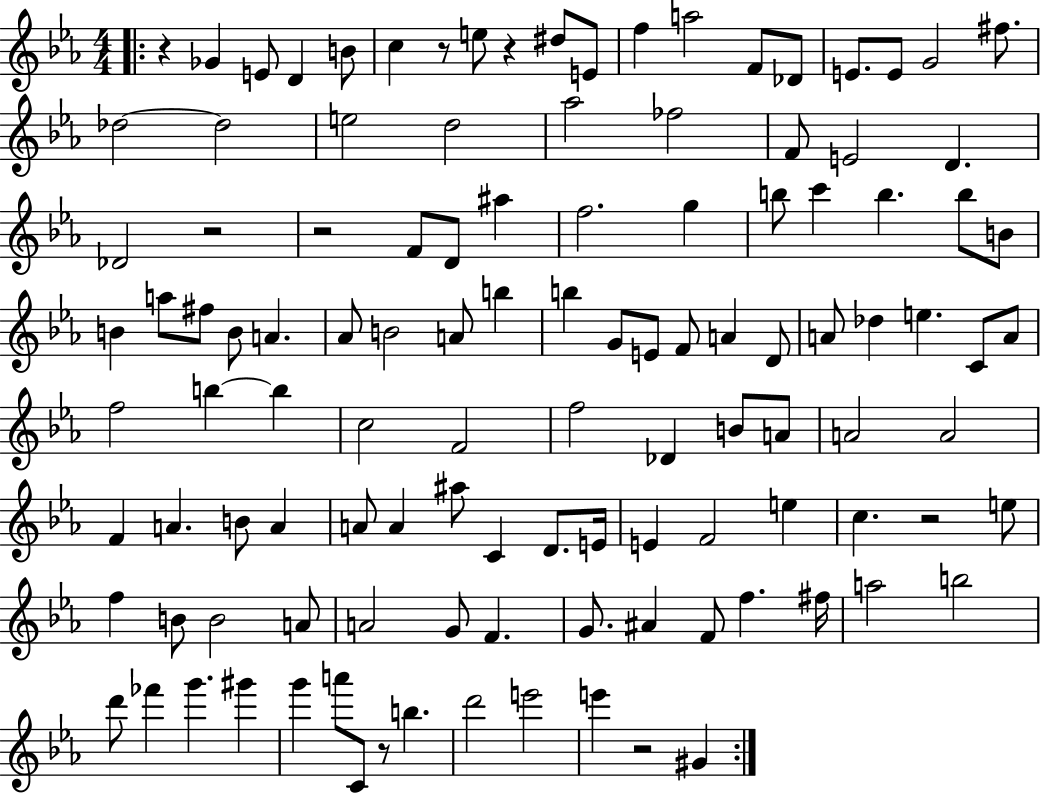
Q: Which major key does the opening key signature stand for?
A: Eb major